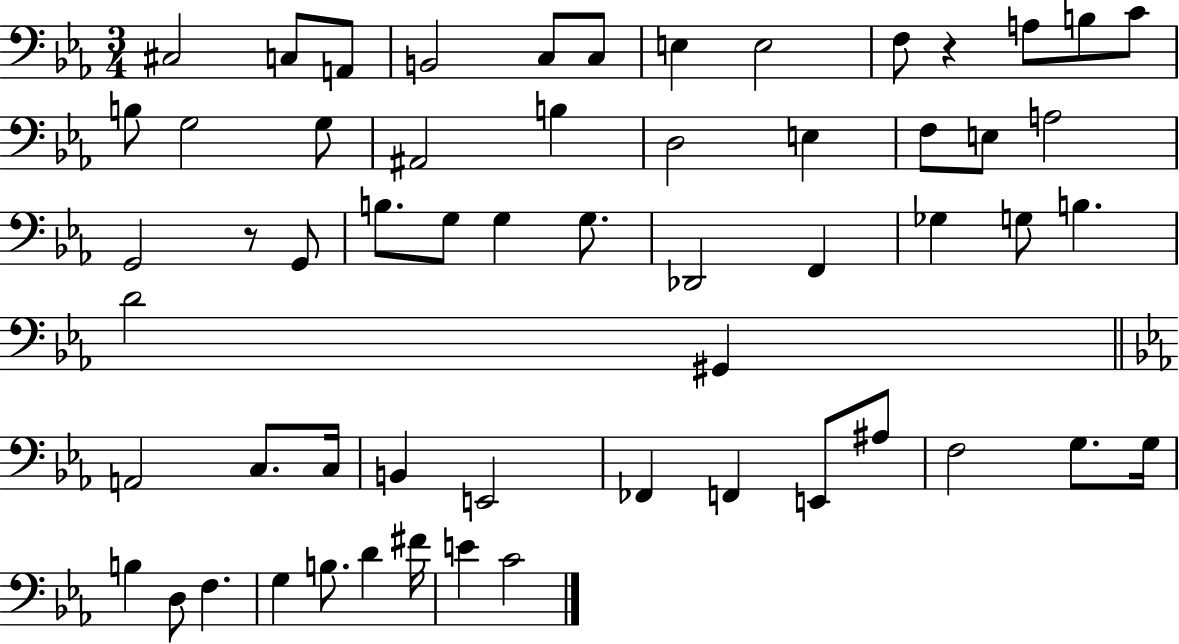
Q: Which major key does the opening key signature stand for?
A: Eb major